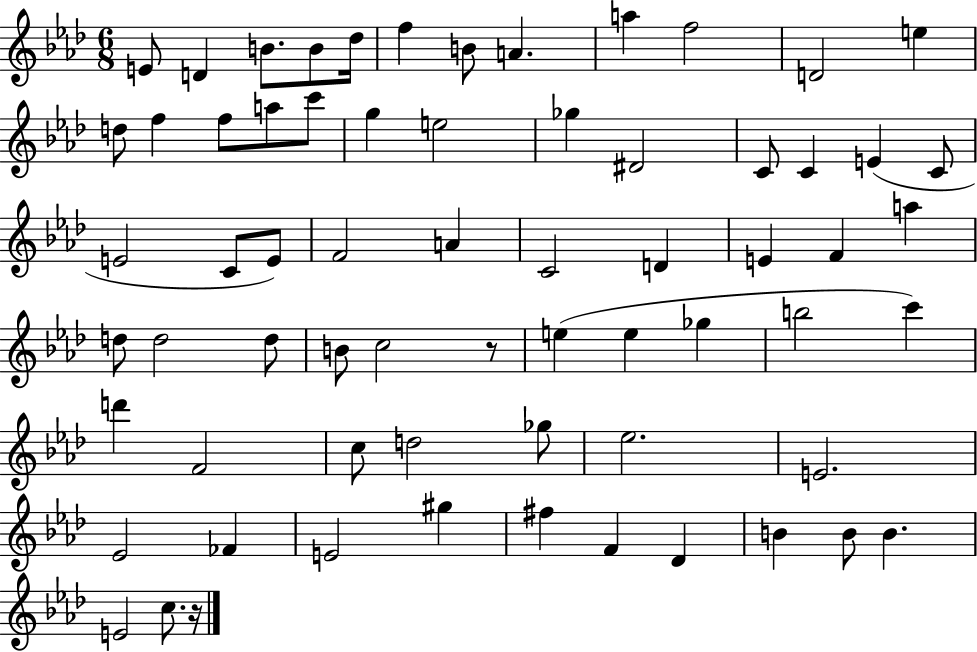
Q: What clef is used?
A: treble